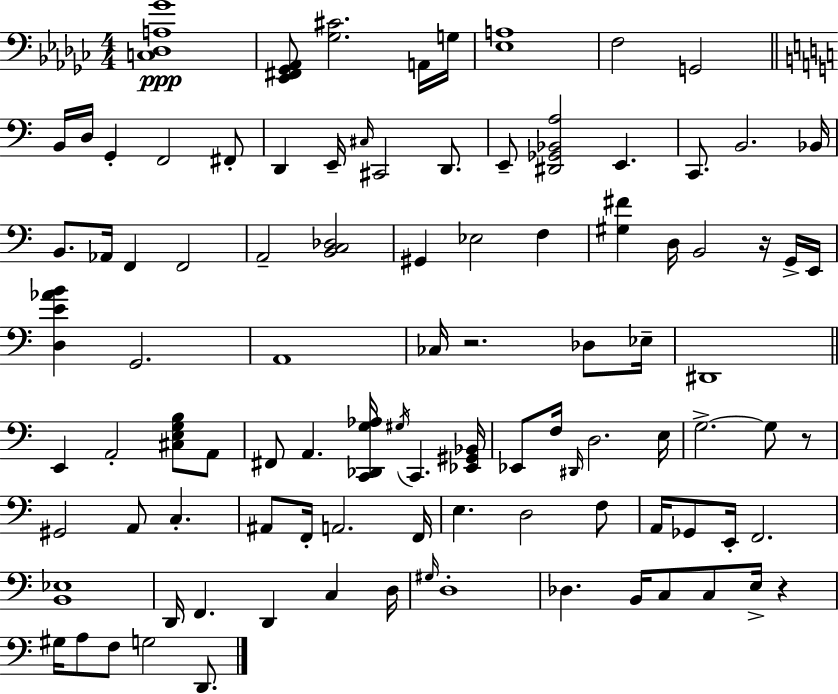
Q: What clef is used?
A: bass